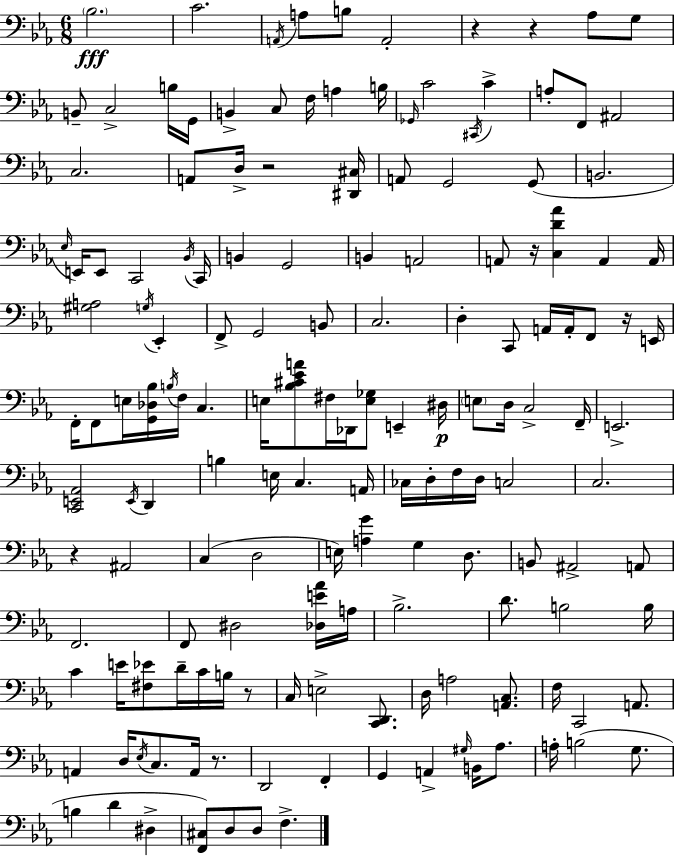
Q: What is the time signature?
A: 6/8